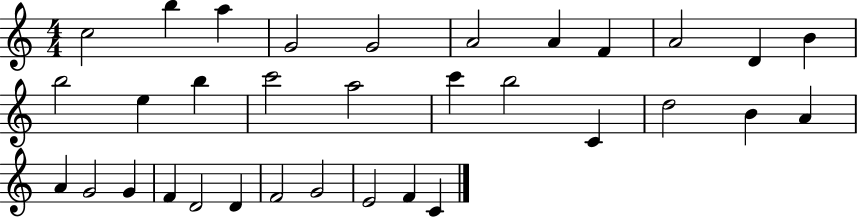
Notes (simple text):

C5/h B5/q A5/q G4/h G4/h A4/h A4/q F4/q A4/h D4/q B4/q B5/h E5/q B5/q C6/h A5/h C6/q B5/h C4/q D5/h B4/q A4/q A4/q G4/h G4/q F4/q D4/h D4/q F4/h G4/h E4/h F4/q C4/q